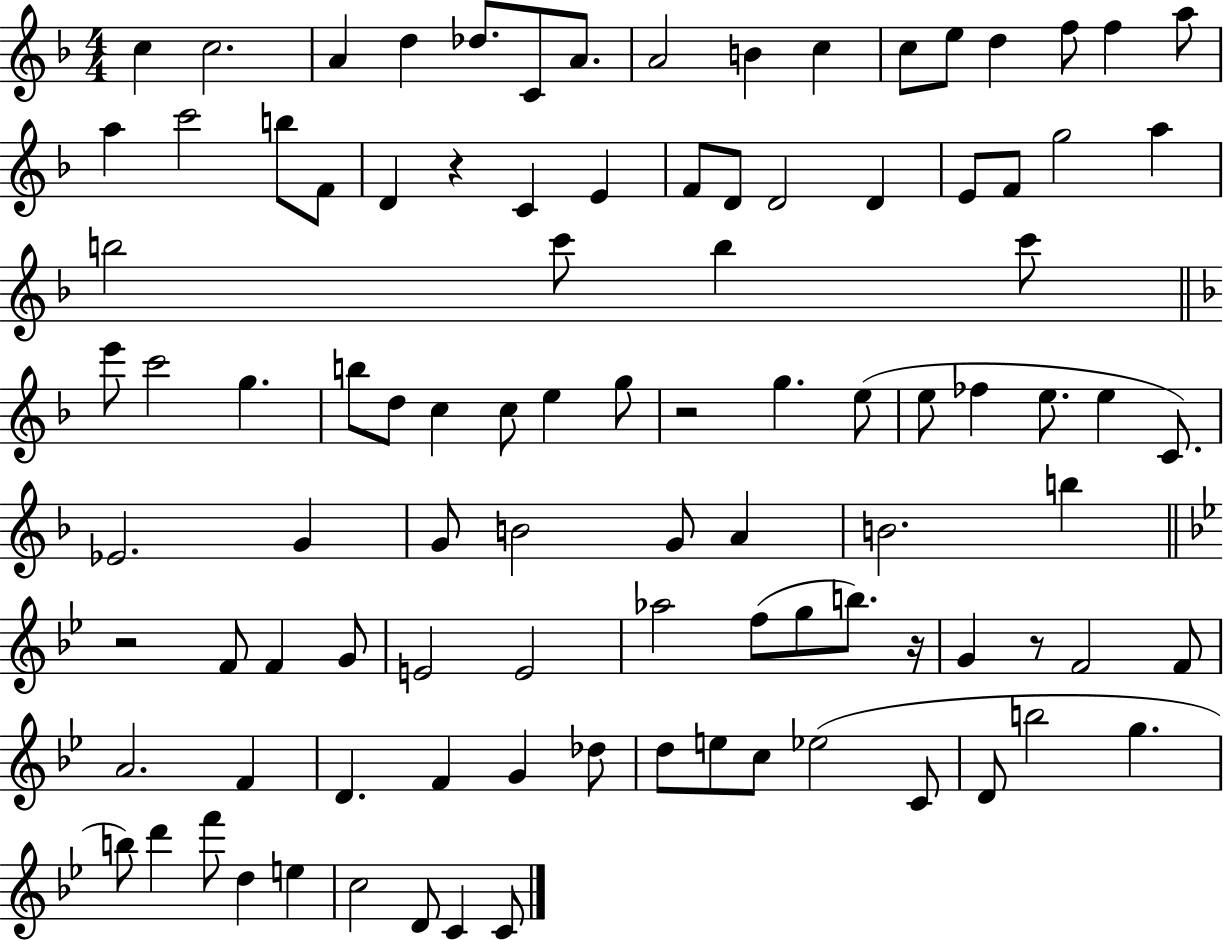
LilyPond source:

{
  \clef treble
  \numericTimeSignature
  \time 4/4
  \key f \major
  c''4 c''2. | a'4 d''4 des''8. c'8 a'8. | a'2 b'4 c''4 | c''8 e''8 d''4 f''8 f''4 a''8 | \break a''4 c'''2 b''8 f'8 | d'4 r4 c'4 e'4 | f'8 d'8 d'2 d'4 | e'8 f'8 g''2 a''4 | \break b''2 c'''8 b''4 c'''8 | \bar "||" \break \key f \major e'''8 c'''2 g''4. | b''8 d''8 c''4 c''8 e''4 g''8 | r2 g''4. e''8( | e''8 fes''4 e''8. e''4 c'8.) | \break ees'2. g'4 | g'8 b'2 g'8 a'4 | b'2. b''4 | \bar "||" \break \key bes \major r2 f'8 f'4 g'8 | e'2 e'2 | aes''2 f''8( g''8 b''8.) r16 | g'4 r8 f'2 f'8 | \break a'2. f'4 | d'4. f'4 g'4 des''8 | d''8 e''8 c''8 ees''2( c'8 | d'8 b''2 g''4. | \break b''8) d'''4 f'''8 d''4 e''4 | c''2 d'8 c'4 c'8 | \bar "|."
}